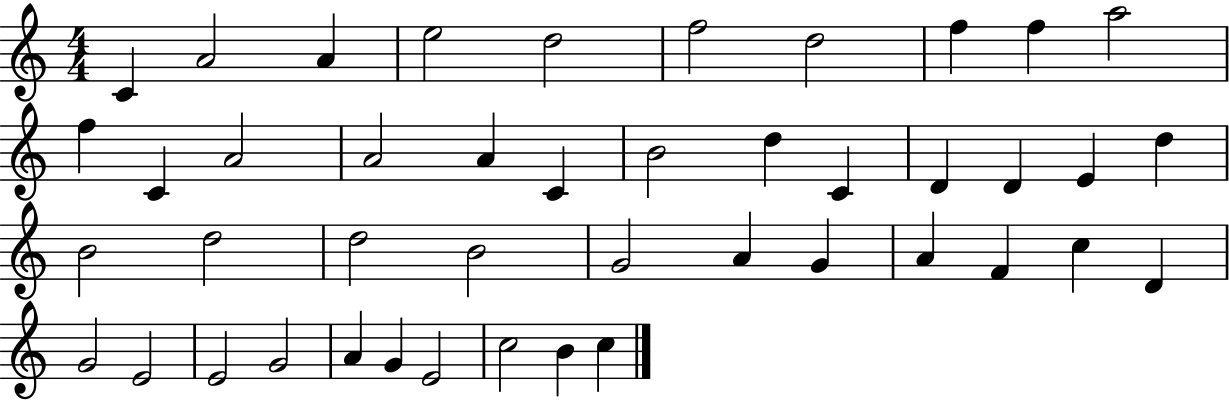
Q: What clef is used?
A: treble